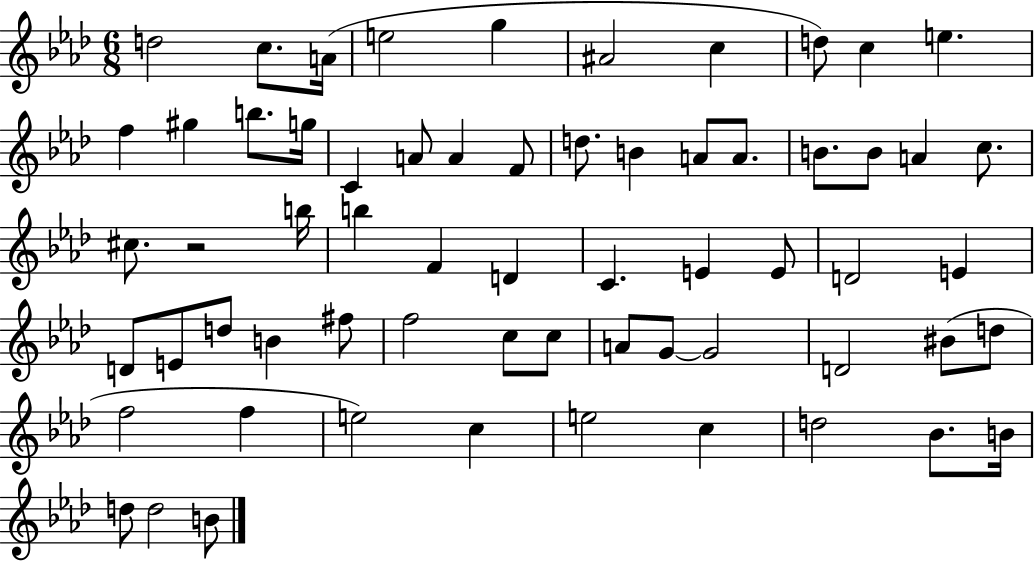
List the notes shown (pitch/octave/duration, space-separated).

D5/h C5/e. A4/s E5/h G5/q A#4/h C5/q D5/e C5/q E5/q. F5/q G#5/q B5/e. G5/s C4/q A4/e A4/q F4/e D5/e. B4/q A4/e A4/e. B4/e. B4/e A4/q C5/e. C#5/e. R/h B5/s B5/q F4/q D4/q C4/q. E4/q E4/e D4/h E4/q D4/e E4/e D5/e B4/q F#5/e F5/h C5/e C5/e A4/e G4/e G4/h D4/h B#4/e D5/e F5/h F5/q E5/h C5/q E5/h C5/q D5/h Bb4/e. B4/s D5/e D5/h B4/e